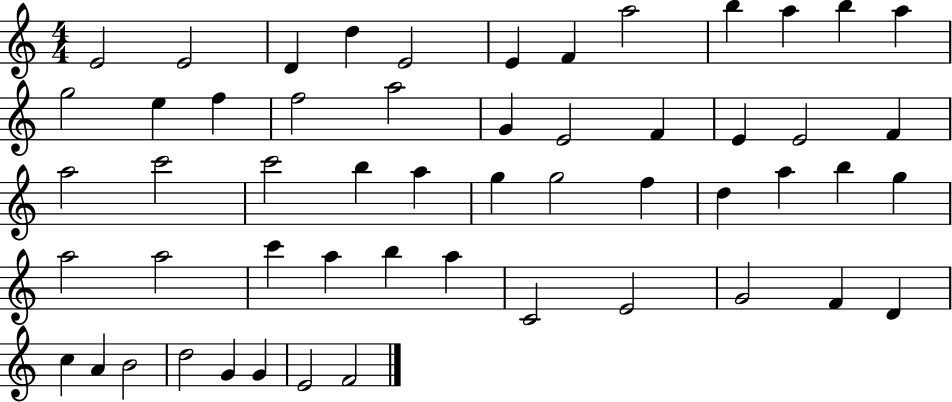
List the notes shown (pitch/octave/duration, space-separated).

E4/h E4/h D4/q D5/q E4/h E4/q F4/q A5/h B5/q A5/q B5/q A5/q G5/h E5/q F5/q F5/h A5/h G4/q E4/h F4/q E4/q E4/h F4/q A5/h C6/h C6/h B5/q A5/q G5/q G5/h F5/q D5/q A5/q B5/q G5/q A5/h A5/h C6/q A5/q B5/q A5/q C4/h E4/h G4/h F4/q D4/q C5/q A4/q B4/h D5/h G4/q G4/q E4/h F4/h